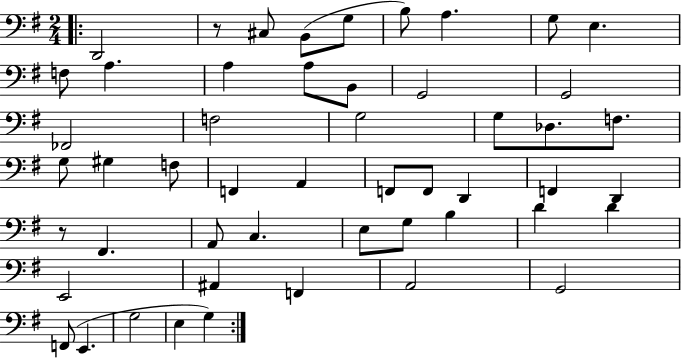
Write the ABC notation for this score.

X:1
T:
M:2/4
L:1/8
K:G clef=bass
|: D,,4 | z ^C, (B,, G, | B,) A,3 | G, E,3 |
=F, A,3 | A,2 A, B,, | G,,4 | G,,4 |
_F,,4 | =F,4 | G,4 | G, _D,3/2 =F,3/2 |
G, ^G,2 =F, | =F,,2 A,,2 | =F,, =F,, D,,2 | =F,,2 D,,2 |
z F,,3 | A,, C,3 | E, G, B,2 | D2 D2 |
E,,4 | ^A,,2 =F,,2 | A,,4 | G,,4 |
(=F,, E,,3 | G,4 | E,2 G,2) :|